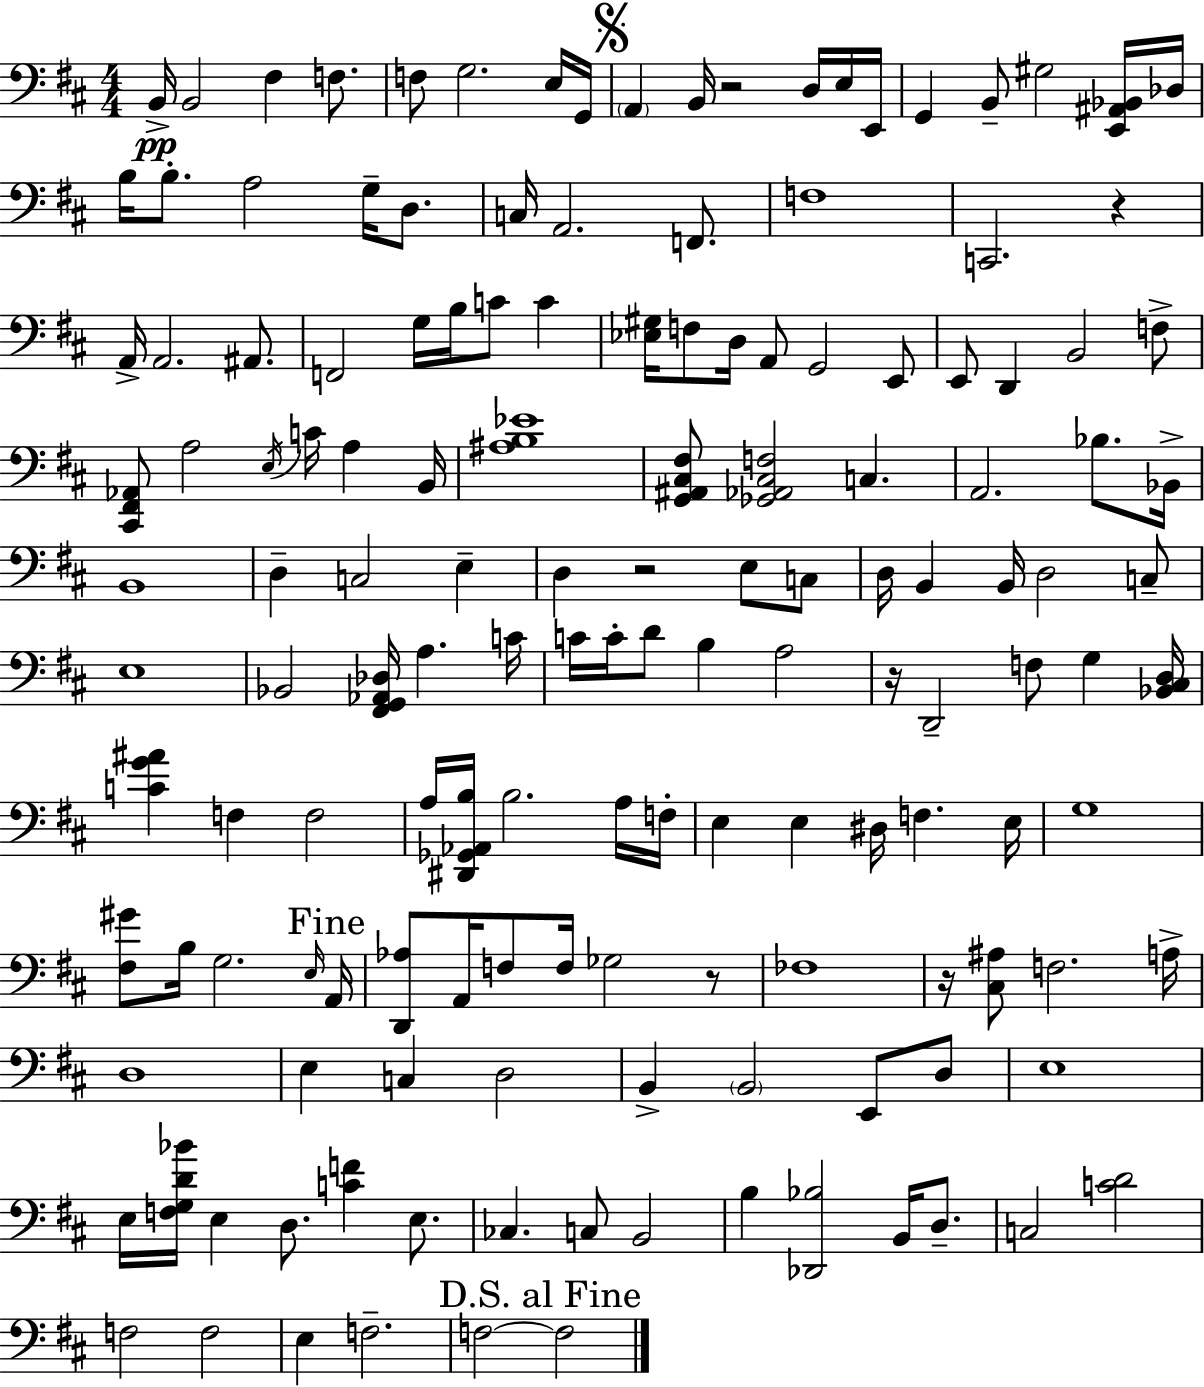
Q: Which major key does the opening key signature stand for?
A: D major